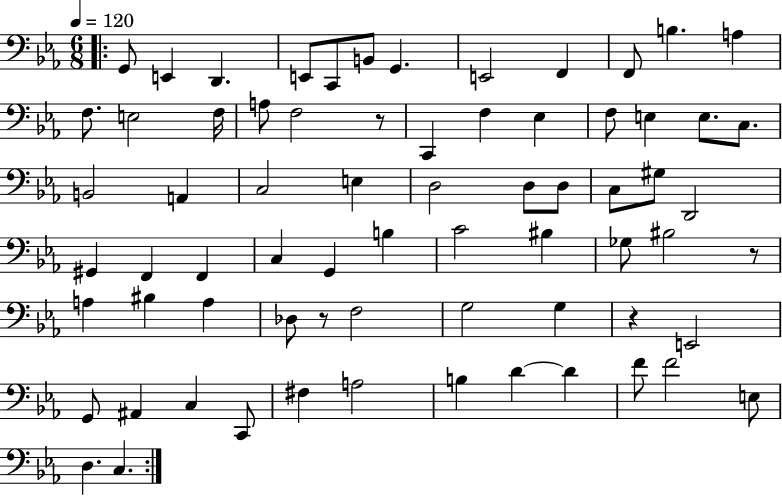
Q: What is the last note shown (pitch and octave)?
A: C3